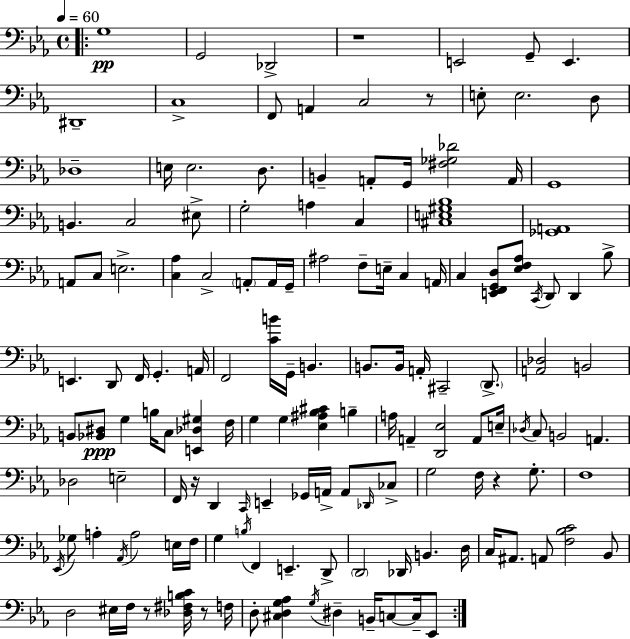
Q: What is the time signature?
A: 4/4